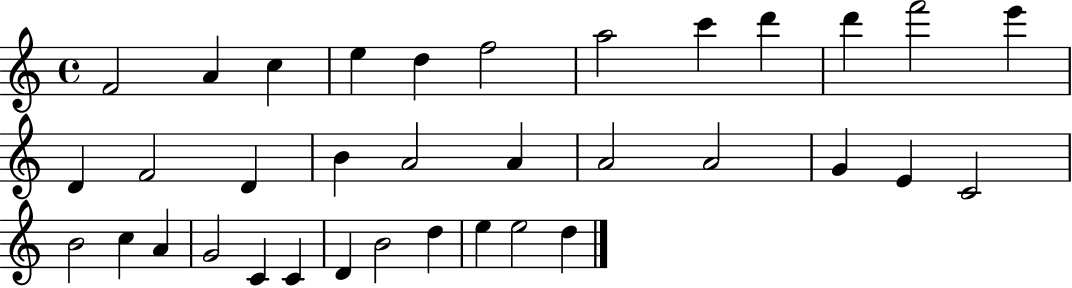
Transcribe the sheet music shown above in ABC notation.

X:1
T:
M:C
L:1/8
K:C
F4 A2 c2 | e2 d2 f4 | a4 c'2 d'2 | d'2 f'4 e'2 |
D2 F4 D2 | B2 A4 A2 | A4 A4 | G2 E2 C4 |
B4 c2 A2 | G4 C2 C2 | D2 B4 d2 | e2 e4 d2 |]